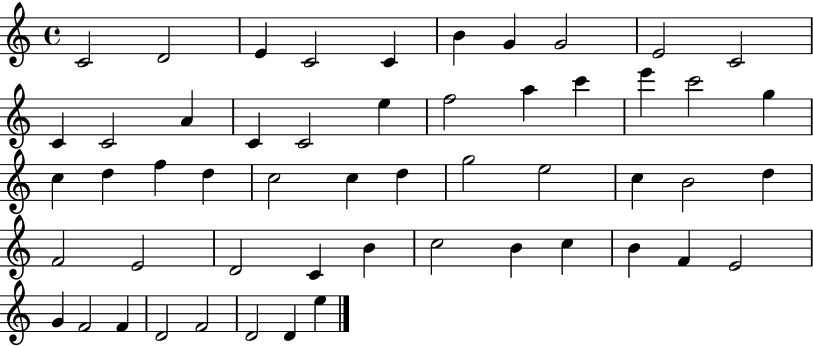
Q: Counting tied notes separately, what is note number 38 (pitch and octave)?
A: C4